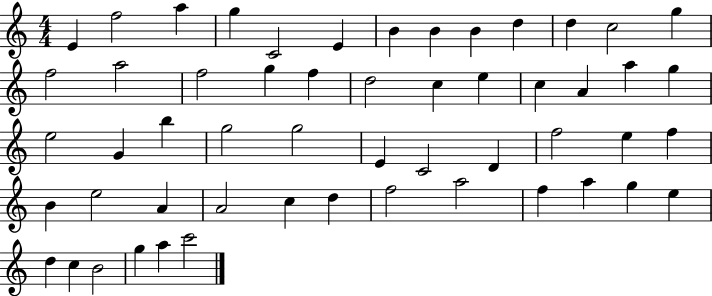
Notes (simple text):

E4/q F5/h A5/q G5/q C4/h E4/q B4/q B4/q B4/q D5/q D5/q C5/h G5/q F5/h A5/h F5/h G5/q F5/q D5/h C5/q E5/q C5/q A4/q A5/q G5/q E5/h G4/q B5/q G5/h G5/h E4/q C4/h D4/q F5/h E5/q F5/q B4/q E5/h A4/q A4/h C5/q D5/q F5/h A5/h F5/q A5/q G5/q E5/q D5/q C5/q B4/h G5/q A5/q C6/h